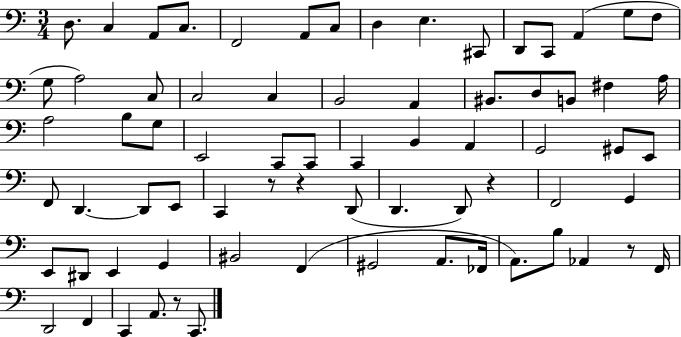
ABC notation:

X:1
T:
M:3/4
L:1/8
K:C clef=bass
D,3/2 C,2 A,, C,3/2 | F,,4 A,, C, | D,2 E,3 ^C,, | D,, C,, (A,,2 G, F, |
G, A,4) C, | C,4 C,2 | B,,4 A,,2 | ^B,,3/2 D, =B,, ^F,2 A,/2 |
A,4 B, G, | E,,4 C,, C,, | C,,2 B,,2 A,,2 | G,,4 ^G,, E,, |
F,, D,,3- D,, E,, | C,,2 z z2 (D,, | D,,3 D,,) z2 | F,,4 G,,2 |
E,, ^D,, E,,2 G,,2 | ^B,,4 (F,,2 | ^G,,4 A,,3/2 _F,,/2 | A,,3/2) B, _A,,2 z F,,/2 |
D,,4 F,,2 | C,,2 A,,3/2 z C,,3/2 |]